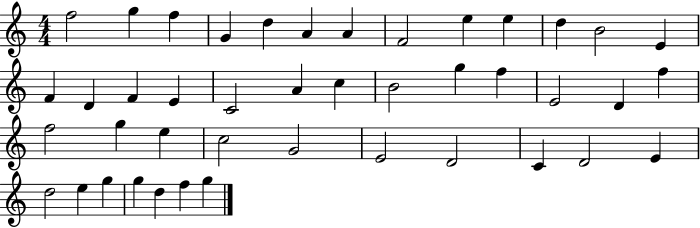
{
  \clef treble
  \numericTimeSignature
  \time 4/4
  \key c \major
  f''2 g''4 f''4 | g'4 d''4 a'4 a'4 | f'2 e''4 e''4 | d''4 b'2 e'4 | \break f'4 d'4 f'4 e'4 | c'2 a'4 c''4 | b'2 g''4 f''4 | e'2 d'4 f''4 | \break f''2 g''4 e''4 | c''2 g'2 | e'2 d'2 | c'4 d'2 e'4 | \break d''2 e''4 g''4 | g''4 d''4 f''4 g''4 | \bar "|."
}